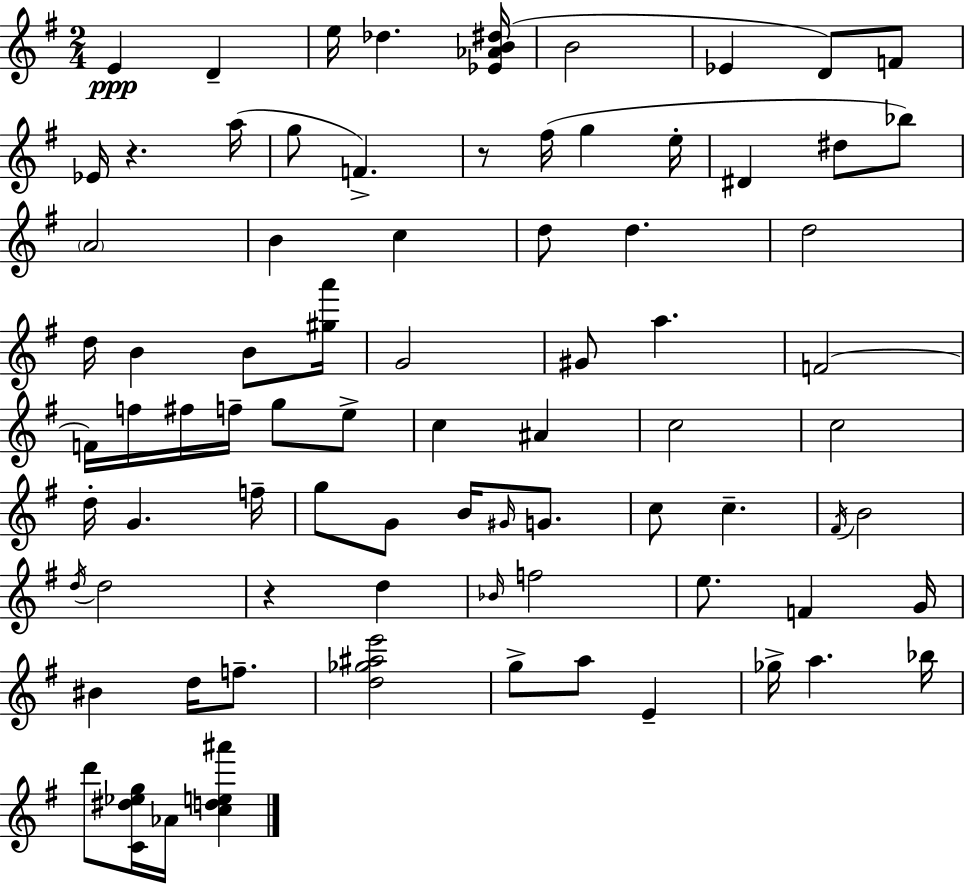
E4/q D4/q E5/s Db5/q. [Eb4,Ab4,B4,D#5]/s B4/h Eb4/q D4/e F4/e Eb4/s R/q. A5/s G5/e F4/q. R/e F#5/s G5/q E5/s D#4/q D#5/e Bb5/e A4/h B4/q C5/q D5/e D5/q. D5/h D5/s B4/q B4/e [G#5,A6]/s G4/h G#4/e A5/q. F4/h F4/s F5/s F#5/s F5/s G5/e E5/e C5/q A#4/q C5/h C5/h D5/s G4/q. F5/s G5/e G4/e B4/s {G#4/s} G4/e. C5/e C5/q. {F#4/s} B4/h {D5/s} D5/h R/q D5/q {Bb4/s} F5/h E5/e. F4/q G4/s B#4/q D5/s F5/e. [D5,Gb5,A#5,E6]/h G5/e A5/e E4/q Gb5/s A5/q. Bb5/s D6/e [C4,D#5,Eb5,G5]/s Ab4/s [C5,D5,E5,A#6]/q